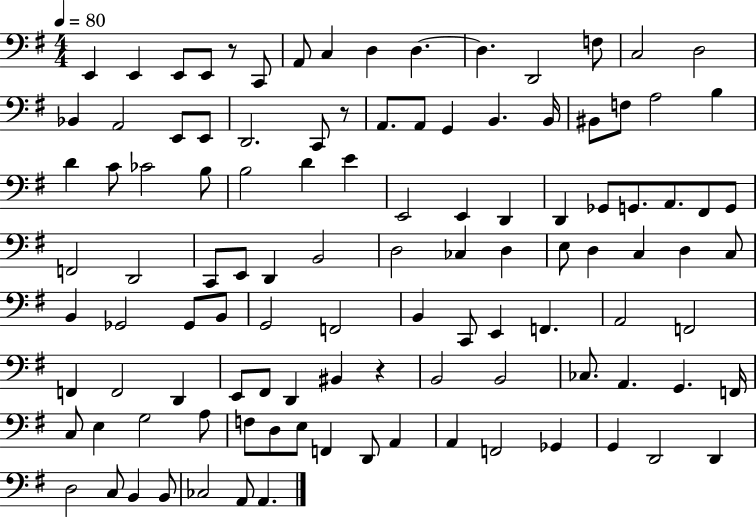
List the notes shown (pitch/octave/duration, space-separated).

E2/q E2/q E2/e E2/e R/e C2/e A2/e C3/q D3/q D3/q. D3/q. D2/h F3/e C3/h D3/h Bb2/q A2/h E2/e E2/e D2/h. C2/e R/e A2/e. A2/e G2/q B2/q. B2/s B#2/e F3/e A3/h B3/q D4/q C4/e Cb4/h B3/e B3/h D4/q E4/q E2/h E2/q D2/q D2/q Gb2/e G2/e. A2/e. F#2/e G2/e F2/h D2/h C2/e E2/e D2/q B2/h D3/h Cb3/q D3/q E3/e D3/q C3/q D3/q C3/e B2/q Gb2/h Gb2/e B2/e G2/h F2/h B2/q C2/e E2/q F2/q. A2/h F2/h F2/q F2/h D2/q E2/e F#2/e D2/q B#2/q R/q B2/h B2/h Cb3/e. A2/q. G2/q. F2/s C3/e E3/q G3/h A3/e F3/e D3/e E3/e F2/q D2/e A2/q A2/q F2/h Gb2/q G2/q D2/h D2/q D3/h C3/e B2/q B2/e Cb3/h A2/e A2/q.